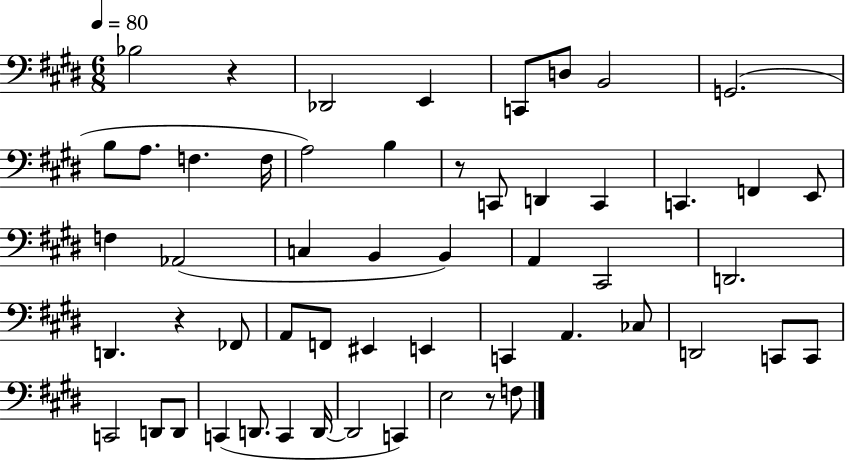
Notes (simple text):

Bb3/h R/q Db2/h E2/q C2/e D3/e B2/h G2/h. B3/e A3/e. F3/q. F3/s A3/h B3/q R/e C2/e D2/q C2/q C2/q. F2/q E2/e F3/q Ab2/h C3/q B2/q B2/q A2/q C#2/h D2/h. D2/q. R/q Fb2/e A2/e F2/e E#2/q E2/q C2/q A2/q. Cb3/e D2/h C2/e C2/e C2/h D2/e D2/e C2/q D2/e. C2/q D2/s D2/h C2/q E3/h R/e F3/e